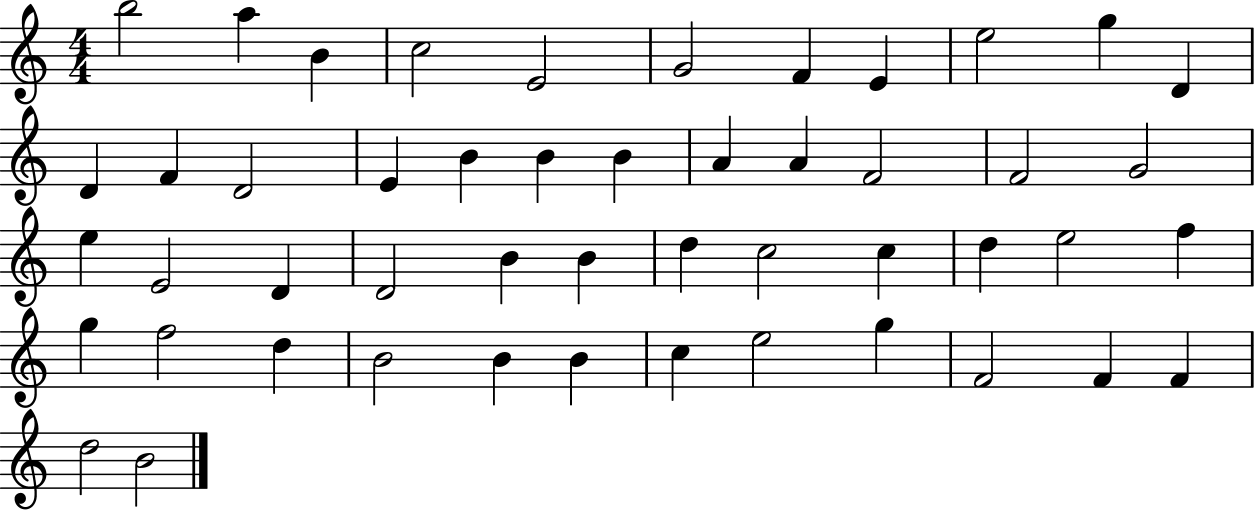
B5/h A5/q B4/q C5/h E4/h G4/h F4/q E4/q E5/h G5/q D4/q D4/q F4/q D4/h E4/q B4/q B4/q B4/q A4/q A4/q F4/h F4/h G4/h E5/q E4/h D4/q D4/h B4/q B4/q D5/q C5/h C5/q D5/q E5/h F5/q G5/q F5/h D5/q B4/h B4/q B4/q C5/q E5/h G5/q F4/h F4/q F4/q D5/h B4/h